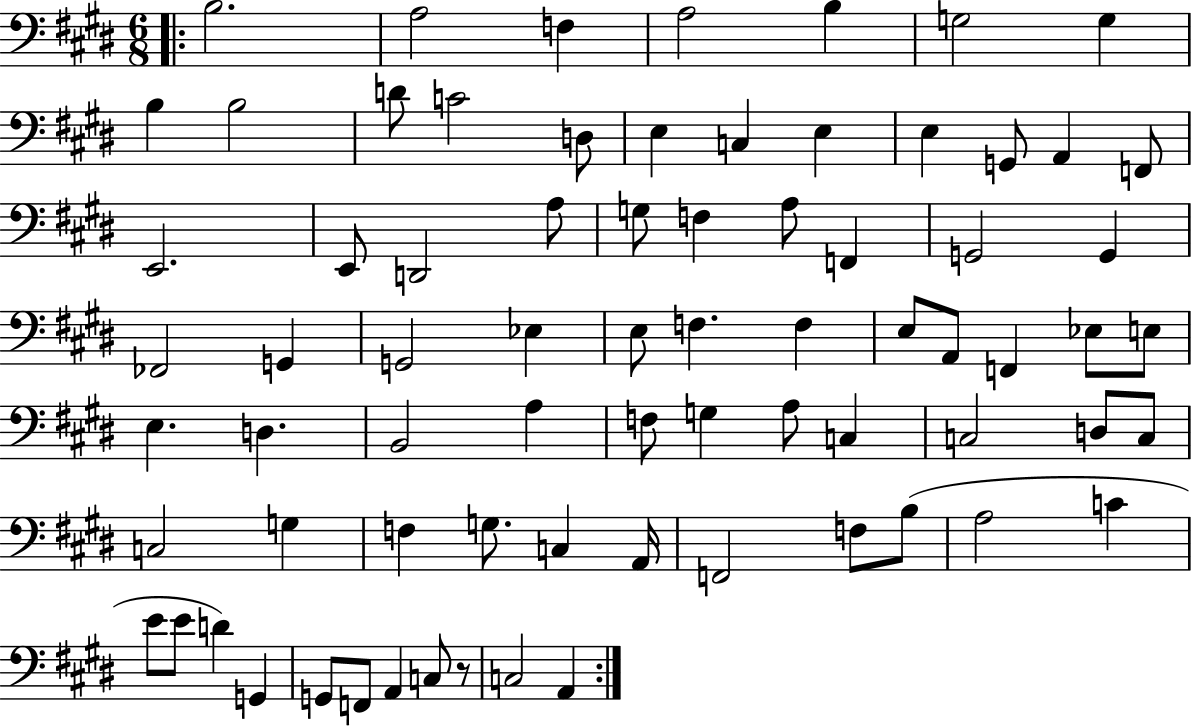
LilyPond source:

{
  \clef bass
  \numericTimeSignature
  \time 6/8
  \key e \major
  \repeat volta 2 { \bar ".|:" b2. | a2 f4 | a2 b4 | g2 g4 | \break b4 b2 | d'8 c'2 d8 | e4 c4 e4 | e4 g,8 a,4 f,8 | \break e,2. | e,8 d,2 a8 | g8 f4 a8 f,4 | g,2 g,4 | \break fes,2 g,4 | g,2 ees4 | e8 f4. f4 | e8 a,8 f,4 ees8 e8 | \break e4. d4. | b,2 a4 | f8 g4 a8 c4 | c2 d8 c8 | \break c2 g4 | f4 g8. c4 a,16 | f,2 f8 b8( | a2 c'4 | \break e'8 e'8 d'4) g,4 | g,8 f,8 a,4 c8 r8 | c2 a,4 | }
}